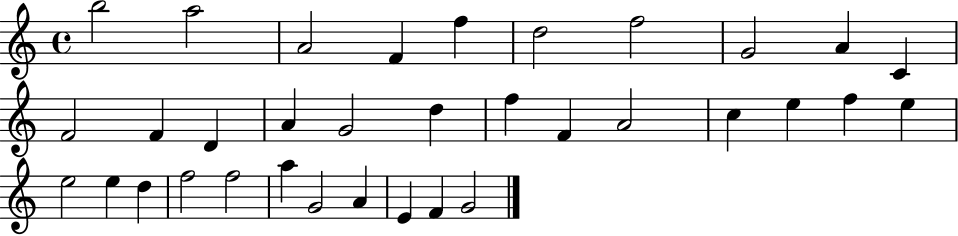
{
  \clef treble
  \time 4/4
  \defaultTimeSignature
  \key c \major
  b''2 a''2 | a'2 f'4 f''4 | d''2 f''2 | g'2 a'4 c'4 | \break f'2 f'4 d'4 | a'4 g'2 d''4 | f''4 f'4 a'2 | c''4 e''4 f''4 e''4 | \break e''2 e''4 d''4 | f''2 f''2 | a''4 g'2 a'4 | e'4 f'4 g'2 | \break \bar "|."
}